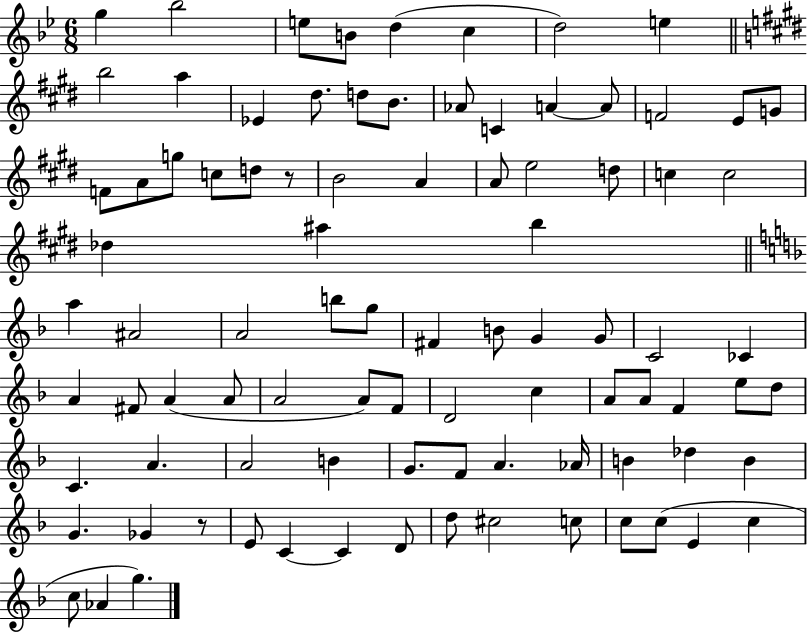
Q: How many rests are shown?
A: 2